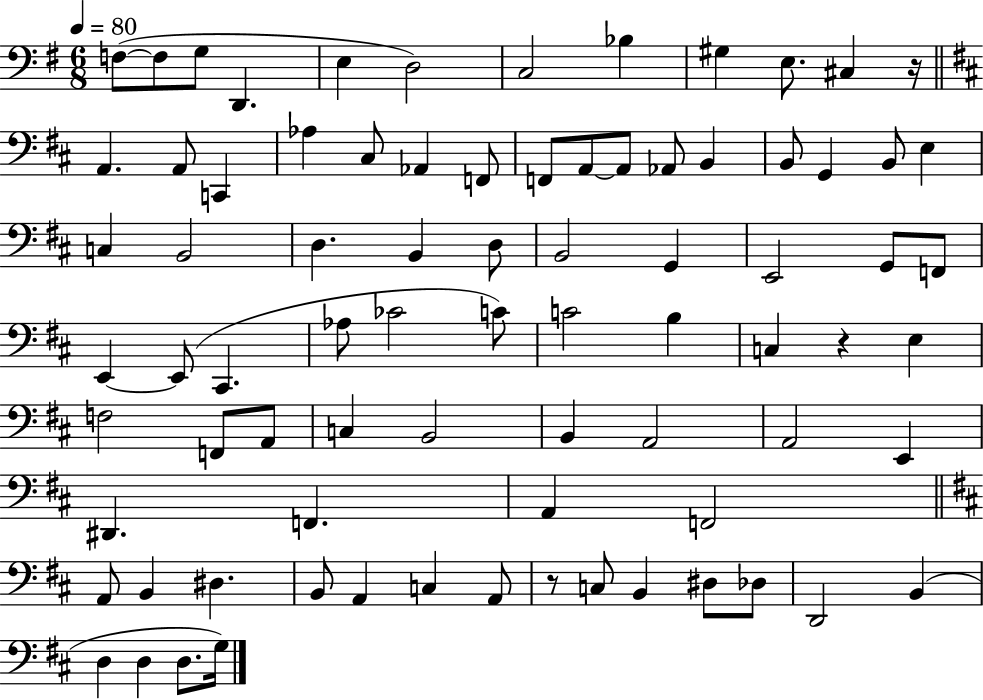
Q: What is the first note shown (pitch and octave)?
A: F3